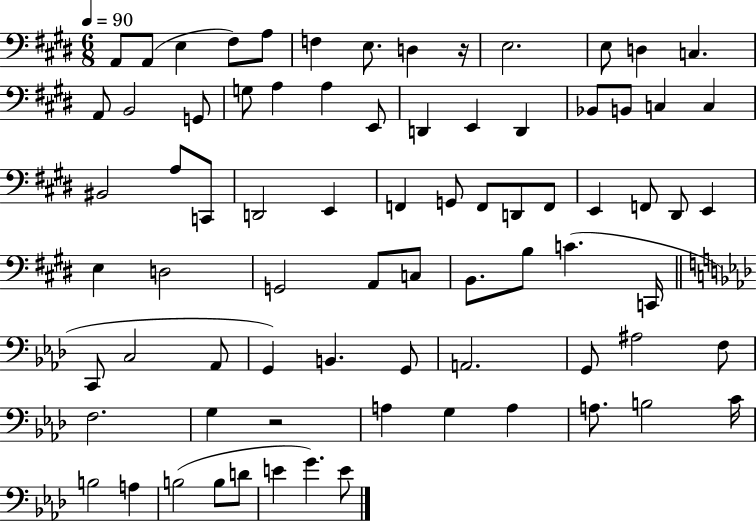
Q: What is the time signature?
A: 6/8